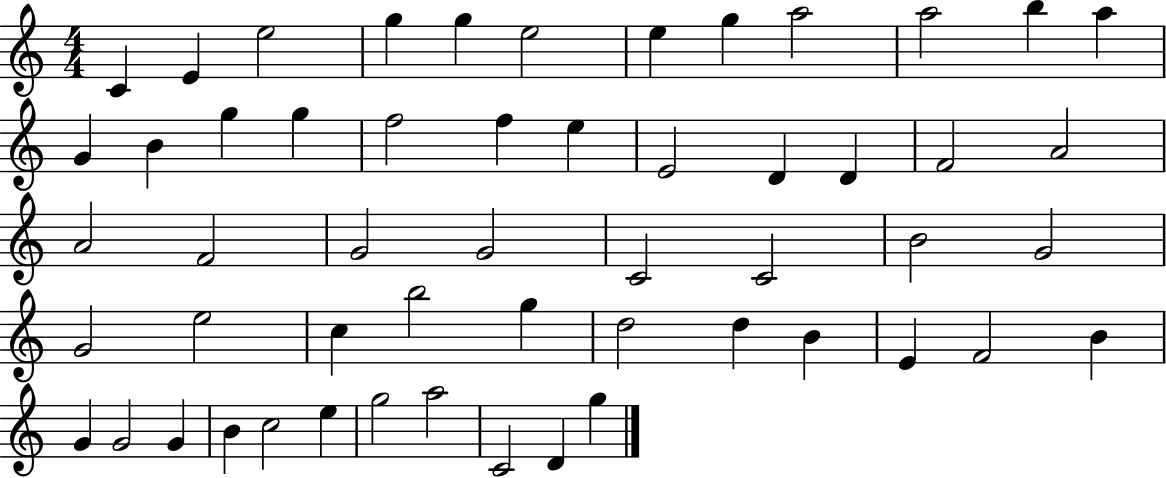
{
  \clef treble
  \numericTimeSignature
  \time 4/4
  \key c \major
  c'4 e'4 e''2 | g''4 g''4 e''2 | e''4 g''4 a''2 | a''2 b''4 a''4 | \break g'4 b'4 g''4 g''4 | f''2 f''4 e''4 | e'2 d'4 d'4 | f'2 a'2 | \break a'2 f'2 | g'2 g'2 | c'2 c'2 | b'2 g'2 | \break g'2 e''2 | c''4 b''2 g''4 | d''2 d''4 b'4 | e'4 f'2 b'4 | \break g'4 g'2 g'4 | b'4 c''2 e''4 | g''2 a''2 | c'2 d'4 g''4 | \break \bar "|."
}